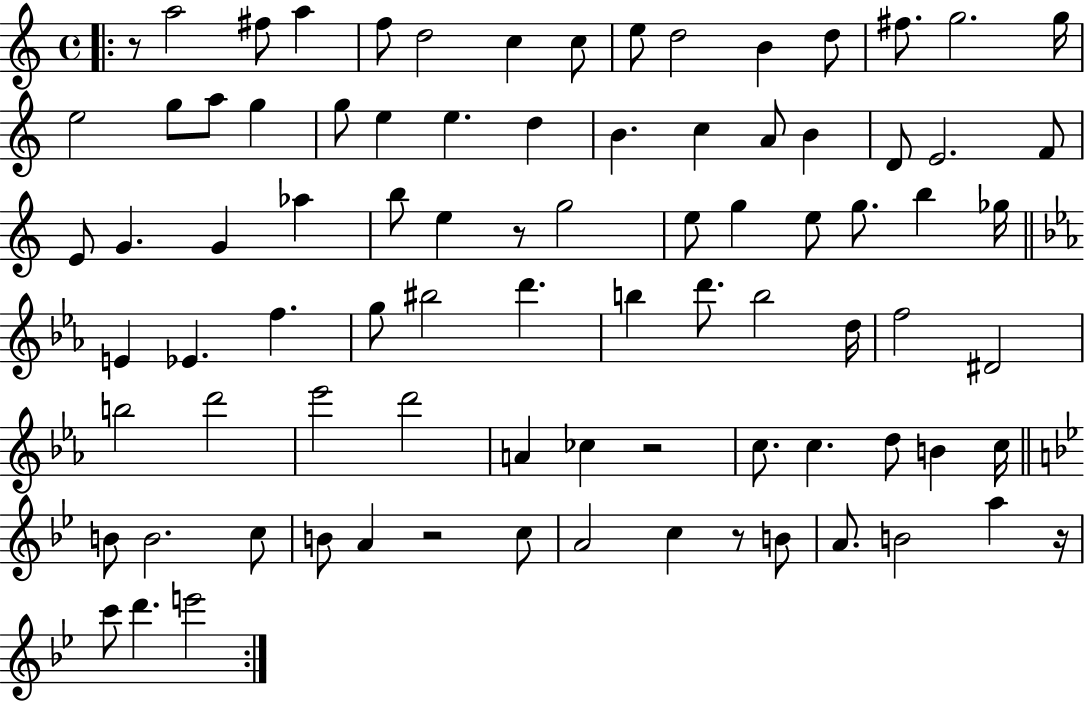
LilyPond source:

{
  \clef treble
  \time 4/4
  \defaultTimeSignature
  \key c \major
  \repeat volta 2 { \bar ".|:" r8 a''2 fis''8 a''4 | f''8 d''2 c''4 c''8 | e''8 d''2 b'4 d''8 | fis''8. g''2. g''16 | \break e''2 g''8 a''8 g''4 | g''8 e''4 e''4. d''4 | b'4. c''4 a'8 b'4 | d'8 e'2. f'8 | \break e'8 g'4. g'4 aes''4 | b''8 e''4 r8 g''2 | e''8 g''4 e''8 g''8. b''4 ges''16 | \bar "||" \break \key ees \major e'4 ees'4. f''4. | g''8 bis''2 d'''4. | b''4 d'''8. b''2 d''16 | f''2 dis'2 | \break b''2 d'''2 | ees'''2 d'''2 | a'4 ces''4 r2 | c''8. c''4. d''8 b'4 c''16 | \break \bar "||" \break \key g \minor b'8 b'2. c''8 | b'8 a'4 r2 c''8 | a'2 c''4 r8 b'8 | a'8. b'2 a''4 r16 | \break c'''8 d'''4. e'''2 | }
}